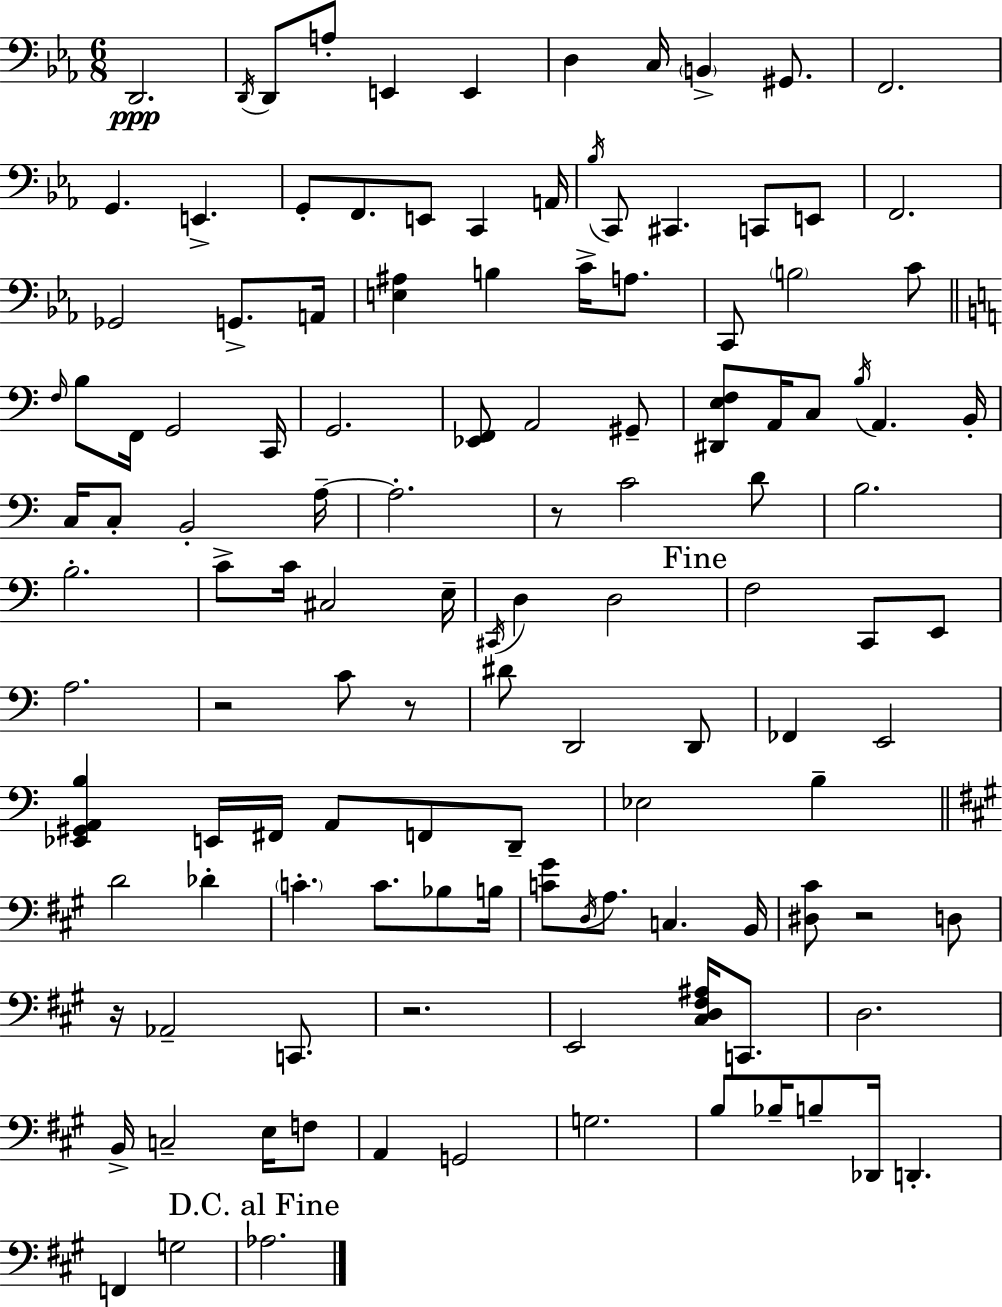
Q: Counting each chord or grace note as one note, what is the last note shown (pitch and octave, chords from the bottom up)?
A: Ab3